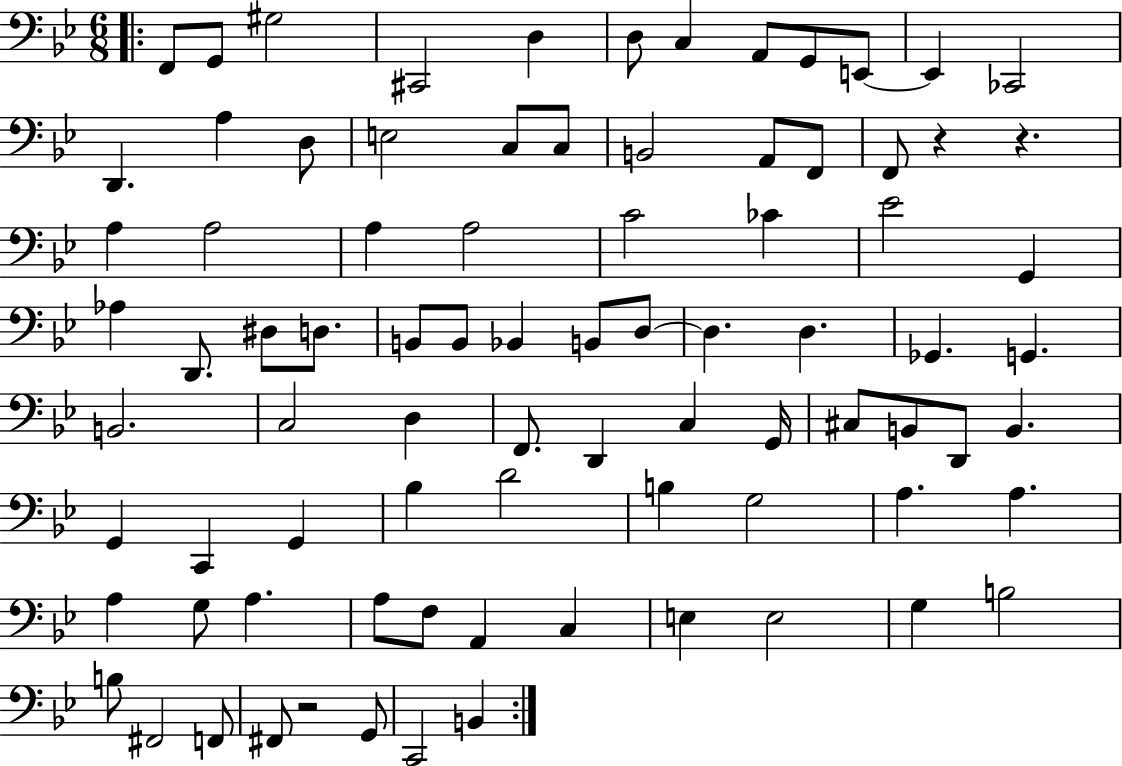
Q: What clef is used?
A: bass